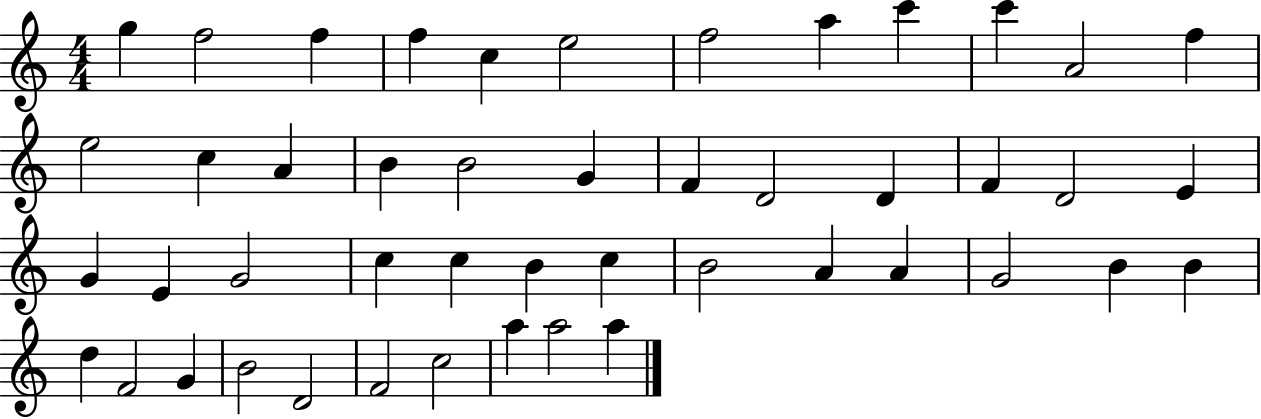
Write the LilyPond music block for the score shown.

{
  \clef treble
  \numericTimeSignature
  \time 4/4
  \key c \major
  g''4 f''2 f''4 | f''4 c''4 e''2 | f''2 a''4 c'''4 | c'''4 a'2 f''4 | \break e''2 c''4 a'4 | b'4 b'2 g'4 | f'4 d'2 d'4 | f'4 d'2 e'4 | \break g'4 e'4 g'2 | c''4 c''4 b'4 c''4 | b'2 a'4 a'4 | g'2 b'4 b'4 | \break d''4 f'2 g'4 | b'2 d'2 | f'2 c''2 | a''4 a''2 a''4 | \break \bar "|."
}